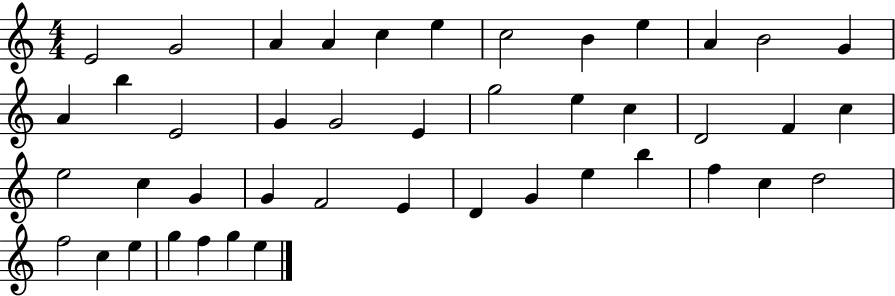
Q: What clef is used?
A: treble